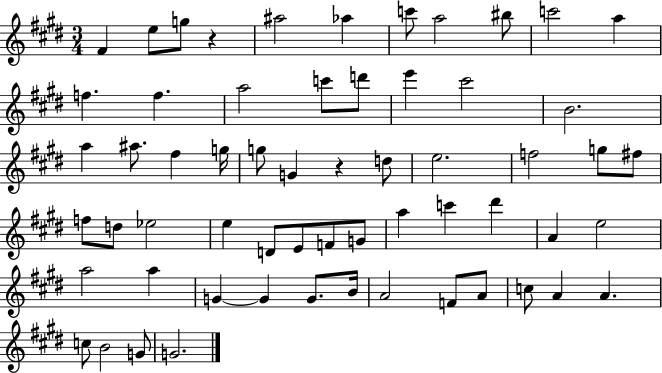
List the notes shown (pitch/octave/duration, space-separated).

F#4/q E5/e G5/e R/q A#5/h Ab5/q C6/e A5/h B#5/e C6/h A5/q F5/q. F5/q. A5/h C6/e D6/e E6/q C#6/h B4/h. A5/q A#5/e. F#5/q G5/s G5/e G4/q R/q D5/e E5/h. F5/h G5/e F#5/e F5/e D5/e Eb5/h E5/q D4/e E4/e F4/e G4/e A5/q C6/q D#6/q A4/q E5/h A5/h A5/q G4/q G4/q G4/e. B4/s A4/h F4/e A4/e C5/e A4/q A4/q. C5/e B4/h G4/e G4/h.